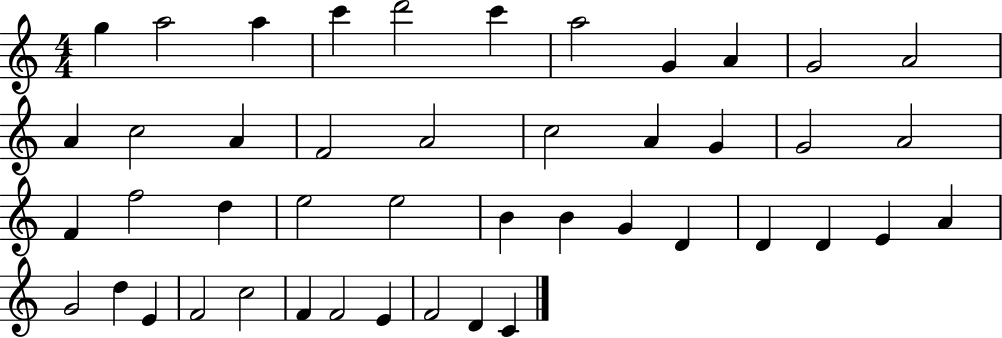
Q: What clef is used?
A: treble